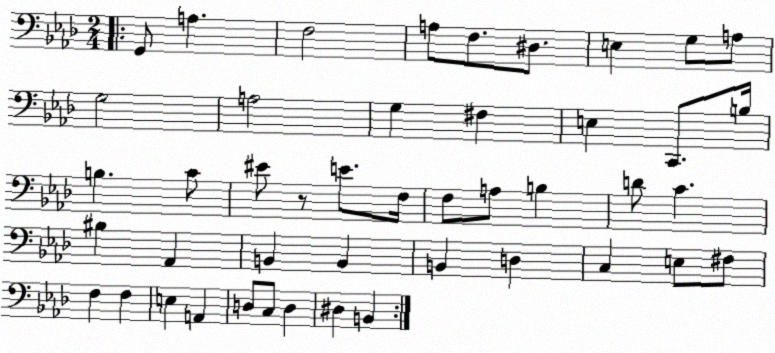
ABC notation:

X:1
T:
M:2/4
L:1/8
K:Ab clef=bass
|: G,, =A,3 | F,4 | =A, F,3/2 ^D,3/2 | =E,2 G, =A, |
G,4 | =A,4 | G,2 ^F,2 | =E,2 C,,3/2 =B,/2 |
=B,3 C | ^E z =E3/2 F,/2 | F, =A, =B,2 | =D C3 |
^B,2 A,,2 | =B,,2 =B,,2 | =B,,2 =D,2 | C,2 =E, ^F, |
F,2 F,2 | =E,2 =A,,2 | =D, C, =D,2 | ^D,2 =B,,2 :|